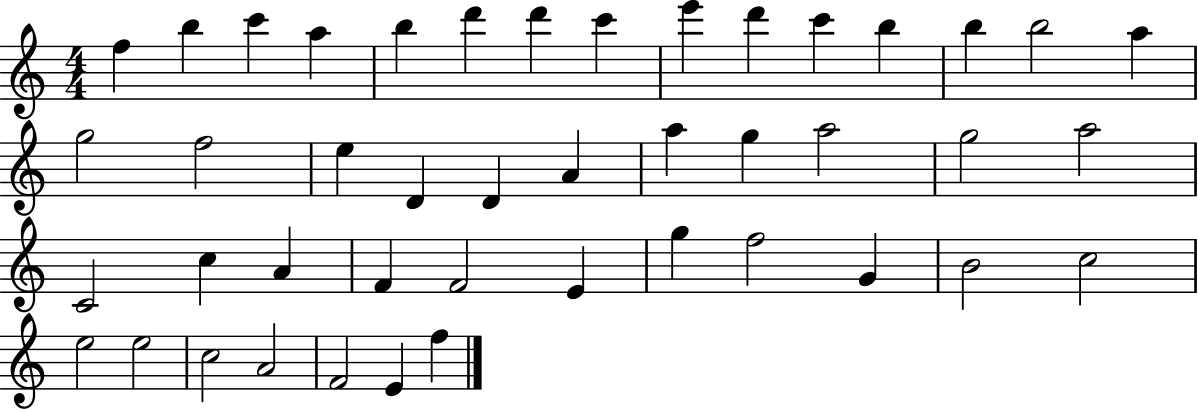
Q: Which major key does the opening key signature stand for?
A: C major